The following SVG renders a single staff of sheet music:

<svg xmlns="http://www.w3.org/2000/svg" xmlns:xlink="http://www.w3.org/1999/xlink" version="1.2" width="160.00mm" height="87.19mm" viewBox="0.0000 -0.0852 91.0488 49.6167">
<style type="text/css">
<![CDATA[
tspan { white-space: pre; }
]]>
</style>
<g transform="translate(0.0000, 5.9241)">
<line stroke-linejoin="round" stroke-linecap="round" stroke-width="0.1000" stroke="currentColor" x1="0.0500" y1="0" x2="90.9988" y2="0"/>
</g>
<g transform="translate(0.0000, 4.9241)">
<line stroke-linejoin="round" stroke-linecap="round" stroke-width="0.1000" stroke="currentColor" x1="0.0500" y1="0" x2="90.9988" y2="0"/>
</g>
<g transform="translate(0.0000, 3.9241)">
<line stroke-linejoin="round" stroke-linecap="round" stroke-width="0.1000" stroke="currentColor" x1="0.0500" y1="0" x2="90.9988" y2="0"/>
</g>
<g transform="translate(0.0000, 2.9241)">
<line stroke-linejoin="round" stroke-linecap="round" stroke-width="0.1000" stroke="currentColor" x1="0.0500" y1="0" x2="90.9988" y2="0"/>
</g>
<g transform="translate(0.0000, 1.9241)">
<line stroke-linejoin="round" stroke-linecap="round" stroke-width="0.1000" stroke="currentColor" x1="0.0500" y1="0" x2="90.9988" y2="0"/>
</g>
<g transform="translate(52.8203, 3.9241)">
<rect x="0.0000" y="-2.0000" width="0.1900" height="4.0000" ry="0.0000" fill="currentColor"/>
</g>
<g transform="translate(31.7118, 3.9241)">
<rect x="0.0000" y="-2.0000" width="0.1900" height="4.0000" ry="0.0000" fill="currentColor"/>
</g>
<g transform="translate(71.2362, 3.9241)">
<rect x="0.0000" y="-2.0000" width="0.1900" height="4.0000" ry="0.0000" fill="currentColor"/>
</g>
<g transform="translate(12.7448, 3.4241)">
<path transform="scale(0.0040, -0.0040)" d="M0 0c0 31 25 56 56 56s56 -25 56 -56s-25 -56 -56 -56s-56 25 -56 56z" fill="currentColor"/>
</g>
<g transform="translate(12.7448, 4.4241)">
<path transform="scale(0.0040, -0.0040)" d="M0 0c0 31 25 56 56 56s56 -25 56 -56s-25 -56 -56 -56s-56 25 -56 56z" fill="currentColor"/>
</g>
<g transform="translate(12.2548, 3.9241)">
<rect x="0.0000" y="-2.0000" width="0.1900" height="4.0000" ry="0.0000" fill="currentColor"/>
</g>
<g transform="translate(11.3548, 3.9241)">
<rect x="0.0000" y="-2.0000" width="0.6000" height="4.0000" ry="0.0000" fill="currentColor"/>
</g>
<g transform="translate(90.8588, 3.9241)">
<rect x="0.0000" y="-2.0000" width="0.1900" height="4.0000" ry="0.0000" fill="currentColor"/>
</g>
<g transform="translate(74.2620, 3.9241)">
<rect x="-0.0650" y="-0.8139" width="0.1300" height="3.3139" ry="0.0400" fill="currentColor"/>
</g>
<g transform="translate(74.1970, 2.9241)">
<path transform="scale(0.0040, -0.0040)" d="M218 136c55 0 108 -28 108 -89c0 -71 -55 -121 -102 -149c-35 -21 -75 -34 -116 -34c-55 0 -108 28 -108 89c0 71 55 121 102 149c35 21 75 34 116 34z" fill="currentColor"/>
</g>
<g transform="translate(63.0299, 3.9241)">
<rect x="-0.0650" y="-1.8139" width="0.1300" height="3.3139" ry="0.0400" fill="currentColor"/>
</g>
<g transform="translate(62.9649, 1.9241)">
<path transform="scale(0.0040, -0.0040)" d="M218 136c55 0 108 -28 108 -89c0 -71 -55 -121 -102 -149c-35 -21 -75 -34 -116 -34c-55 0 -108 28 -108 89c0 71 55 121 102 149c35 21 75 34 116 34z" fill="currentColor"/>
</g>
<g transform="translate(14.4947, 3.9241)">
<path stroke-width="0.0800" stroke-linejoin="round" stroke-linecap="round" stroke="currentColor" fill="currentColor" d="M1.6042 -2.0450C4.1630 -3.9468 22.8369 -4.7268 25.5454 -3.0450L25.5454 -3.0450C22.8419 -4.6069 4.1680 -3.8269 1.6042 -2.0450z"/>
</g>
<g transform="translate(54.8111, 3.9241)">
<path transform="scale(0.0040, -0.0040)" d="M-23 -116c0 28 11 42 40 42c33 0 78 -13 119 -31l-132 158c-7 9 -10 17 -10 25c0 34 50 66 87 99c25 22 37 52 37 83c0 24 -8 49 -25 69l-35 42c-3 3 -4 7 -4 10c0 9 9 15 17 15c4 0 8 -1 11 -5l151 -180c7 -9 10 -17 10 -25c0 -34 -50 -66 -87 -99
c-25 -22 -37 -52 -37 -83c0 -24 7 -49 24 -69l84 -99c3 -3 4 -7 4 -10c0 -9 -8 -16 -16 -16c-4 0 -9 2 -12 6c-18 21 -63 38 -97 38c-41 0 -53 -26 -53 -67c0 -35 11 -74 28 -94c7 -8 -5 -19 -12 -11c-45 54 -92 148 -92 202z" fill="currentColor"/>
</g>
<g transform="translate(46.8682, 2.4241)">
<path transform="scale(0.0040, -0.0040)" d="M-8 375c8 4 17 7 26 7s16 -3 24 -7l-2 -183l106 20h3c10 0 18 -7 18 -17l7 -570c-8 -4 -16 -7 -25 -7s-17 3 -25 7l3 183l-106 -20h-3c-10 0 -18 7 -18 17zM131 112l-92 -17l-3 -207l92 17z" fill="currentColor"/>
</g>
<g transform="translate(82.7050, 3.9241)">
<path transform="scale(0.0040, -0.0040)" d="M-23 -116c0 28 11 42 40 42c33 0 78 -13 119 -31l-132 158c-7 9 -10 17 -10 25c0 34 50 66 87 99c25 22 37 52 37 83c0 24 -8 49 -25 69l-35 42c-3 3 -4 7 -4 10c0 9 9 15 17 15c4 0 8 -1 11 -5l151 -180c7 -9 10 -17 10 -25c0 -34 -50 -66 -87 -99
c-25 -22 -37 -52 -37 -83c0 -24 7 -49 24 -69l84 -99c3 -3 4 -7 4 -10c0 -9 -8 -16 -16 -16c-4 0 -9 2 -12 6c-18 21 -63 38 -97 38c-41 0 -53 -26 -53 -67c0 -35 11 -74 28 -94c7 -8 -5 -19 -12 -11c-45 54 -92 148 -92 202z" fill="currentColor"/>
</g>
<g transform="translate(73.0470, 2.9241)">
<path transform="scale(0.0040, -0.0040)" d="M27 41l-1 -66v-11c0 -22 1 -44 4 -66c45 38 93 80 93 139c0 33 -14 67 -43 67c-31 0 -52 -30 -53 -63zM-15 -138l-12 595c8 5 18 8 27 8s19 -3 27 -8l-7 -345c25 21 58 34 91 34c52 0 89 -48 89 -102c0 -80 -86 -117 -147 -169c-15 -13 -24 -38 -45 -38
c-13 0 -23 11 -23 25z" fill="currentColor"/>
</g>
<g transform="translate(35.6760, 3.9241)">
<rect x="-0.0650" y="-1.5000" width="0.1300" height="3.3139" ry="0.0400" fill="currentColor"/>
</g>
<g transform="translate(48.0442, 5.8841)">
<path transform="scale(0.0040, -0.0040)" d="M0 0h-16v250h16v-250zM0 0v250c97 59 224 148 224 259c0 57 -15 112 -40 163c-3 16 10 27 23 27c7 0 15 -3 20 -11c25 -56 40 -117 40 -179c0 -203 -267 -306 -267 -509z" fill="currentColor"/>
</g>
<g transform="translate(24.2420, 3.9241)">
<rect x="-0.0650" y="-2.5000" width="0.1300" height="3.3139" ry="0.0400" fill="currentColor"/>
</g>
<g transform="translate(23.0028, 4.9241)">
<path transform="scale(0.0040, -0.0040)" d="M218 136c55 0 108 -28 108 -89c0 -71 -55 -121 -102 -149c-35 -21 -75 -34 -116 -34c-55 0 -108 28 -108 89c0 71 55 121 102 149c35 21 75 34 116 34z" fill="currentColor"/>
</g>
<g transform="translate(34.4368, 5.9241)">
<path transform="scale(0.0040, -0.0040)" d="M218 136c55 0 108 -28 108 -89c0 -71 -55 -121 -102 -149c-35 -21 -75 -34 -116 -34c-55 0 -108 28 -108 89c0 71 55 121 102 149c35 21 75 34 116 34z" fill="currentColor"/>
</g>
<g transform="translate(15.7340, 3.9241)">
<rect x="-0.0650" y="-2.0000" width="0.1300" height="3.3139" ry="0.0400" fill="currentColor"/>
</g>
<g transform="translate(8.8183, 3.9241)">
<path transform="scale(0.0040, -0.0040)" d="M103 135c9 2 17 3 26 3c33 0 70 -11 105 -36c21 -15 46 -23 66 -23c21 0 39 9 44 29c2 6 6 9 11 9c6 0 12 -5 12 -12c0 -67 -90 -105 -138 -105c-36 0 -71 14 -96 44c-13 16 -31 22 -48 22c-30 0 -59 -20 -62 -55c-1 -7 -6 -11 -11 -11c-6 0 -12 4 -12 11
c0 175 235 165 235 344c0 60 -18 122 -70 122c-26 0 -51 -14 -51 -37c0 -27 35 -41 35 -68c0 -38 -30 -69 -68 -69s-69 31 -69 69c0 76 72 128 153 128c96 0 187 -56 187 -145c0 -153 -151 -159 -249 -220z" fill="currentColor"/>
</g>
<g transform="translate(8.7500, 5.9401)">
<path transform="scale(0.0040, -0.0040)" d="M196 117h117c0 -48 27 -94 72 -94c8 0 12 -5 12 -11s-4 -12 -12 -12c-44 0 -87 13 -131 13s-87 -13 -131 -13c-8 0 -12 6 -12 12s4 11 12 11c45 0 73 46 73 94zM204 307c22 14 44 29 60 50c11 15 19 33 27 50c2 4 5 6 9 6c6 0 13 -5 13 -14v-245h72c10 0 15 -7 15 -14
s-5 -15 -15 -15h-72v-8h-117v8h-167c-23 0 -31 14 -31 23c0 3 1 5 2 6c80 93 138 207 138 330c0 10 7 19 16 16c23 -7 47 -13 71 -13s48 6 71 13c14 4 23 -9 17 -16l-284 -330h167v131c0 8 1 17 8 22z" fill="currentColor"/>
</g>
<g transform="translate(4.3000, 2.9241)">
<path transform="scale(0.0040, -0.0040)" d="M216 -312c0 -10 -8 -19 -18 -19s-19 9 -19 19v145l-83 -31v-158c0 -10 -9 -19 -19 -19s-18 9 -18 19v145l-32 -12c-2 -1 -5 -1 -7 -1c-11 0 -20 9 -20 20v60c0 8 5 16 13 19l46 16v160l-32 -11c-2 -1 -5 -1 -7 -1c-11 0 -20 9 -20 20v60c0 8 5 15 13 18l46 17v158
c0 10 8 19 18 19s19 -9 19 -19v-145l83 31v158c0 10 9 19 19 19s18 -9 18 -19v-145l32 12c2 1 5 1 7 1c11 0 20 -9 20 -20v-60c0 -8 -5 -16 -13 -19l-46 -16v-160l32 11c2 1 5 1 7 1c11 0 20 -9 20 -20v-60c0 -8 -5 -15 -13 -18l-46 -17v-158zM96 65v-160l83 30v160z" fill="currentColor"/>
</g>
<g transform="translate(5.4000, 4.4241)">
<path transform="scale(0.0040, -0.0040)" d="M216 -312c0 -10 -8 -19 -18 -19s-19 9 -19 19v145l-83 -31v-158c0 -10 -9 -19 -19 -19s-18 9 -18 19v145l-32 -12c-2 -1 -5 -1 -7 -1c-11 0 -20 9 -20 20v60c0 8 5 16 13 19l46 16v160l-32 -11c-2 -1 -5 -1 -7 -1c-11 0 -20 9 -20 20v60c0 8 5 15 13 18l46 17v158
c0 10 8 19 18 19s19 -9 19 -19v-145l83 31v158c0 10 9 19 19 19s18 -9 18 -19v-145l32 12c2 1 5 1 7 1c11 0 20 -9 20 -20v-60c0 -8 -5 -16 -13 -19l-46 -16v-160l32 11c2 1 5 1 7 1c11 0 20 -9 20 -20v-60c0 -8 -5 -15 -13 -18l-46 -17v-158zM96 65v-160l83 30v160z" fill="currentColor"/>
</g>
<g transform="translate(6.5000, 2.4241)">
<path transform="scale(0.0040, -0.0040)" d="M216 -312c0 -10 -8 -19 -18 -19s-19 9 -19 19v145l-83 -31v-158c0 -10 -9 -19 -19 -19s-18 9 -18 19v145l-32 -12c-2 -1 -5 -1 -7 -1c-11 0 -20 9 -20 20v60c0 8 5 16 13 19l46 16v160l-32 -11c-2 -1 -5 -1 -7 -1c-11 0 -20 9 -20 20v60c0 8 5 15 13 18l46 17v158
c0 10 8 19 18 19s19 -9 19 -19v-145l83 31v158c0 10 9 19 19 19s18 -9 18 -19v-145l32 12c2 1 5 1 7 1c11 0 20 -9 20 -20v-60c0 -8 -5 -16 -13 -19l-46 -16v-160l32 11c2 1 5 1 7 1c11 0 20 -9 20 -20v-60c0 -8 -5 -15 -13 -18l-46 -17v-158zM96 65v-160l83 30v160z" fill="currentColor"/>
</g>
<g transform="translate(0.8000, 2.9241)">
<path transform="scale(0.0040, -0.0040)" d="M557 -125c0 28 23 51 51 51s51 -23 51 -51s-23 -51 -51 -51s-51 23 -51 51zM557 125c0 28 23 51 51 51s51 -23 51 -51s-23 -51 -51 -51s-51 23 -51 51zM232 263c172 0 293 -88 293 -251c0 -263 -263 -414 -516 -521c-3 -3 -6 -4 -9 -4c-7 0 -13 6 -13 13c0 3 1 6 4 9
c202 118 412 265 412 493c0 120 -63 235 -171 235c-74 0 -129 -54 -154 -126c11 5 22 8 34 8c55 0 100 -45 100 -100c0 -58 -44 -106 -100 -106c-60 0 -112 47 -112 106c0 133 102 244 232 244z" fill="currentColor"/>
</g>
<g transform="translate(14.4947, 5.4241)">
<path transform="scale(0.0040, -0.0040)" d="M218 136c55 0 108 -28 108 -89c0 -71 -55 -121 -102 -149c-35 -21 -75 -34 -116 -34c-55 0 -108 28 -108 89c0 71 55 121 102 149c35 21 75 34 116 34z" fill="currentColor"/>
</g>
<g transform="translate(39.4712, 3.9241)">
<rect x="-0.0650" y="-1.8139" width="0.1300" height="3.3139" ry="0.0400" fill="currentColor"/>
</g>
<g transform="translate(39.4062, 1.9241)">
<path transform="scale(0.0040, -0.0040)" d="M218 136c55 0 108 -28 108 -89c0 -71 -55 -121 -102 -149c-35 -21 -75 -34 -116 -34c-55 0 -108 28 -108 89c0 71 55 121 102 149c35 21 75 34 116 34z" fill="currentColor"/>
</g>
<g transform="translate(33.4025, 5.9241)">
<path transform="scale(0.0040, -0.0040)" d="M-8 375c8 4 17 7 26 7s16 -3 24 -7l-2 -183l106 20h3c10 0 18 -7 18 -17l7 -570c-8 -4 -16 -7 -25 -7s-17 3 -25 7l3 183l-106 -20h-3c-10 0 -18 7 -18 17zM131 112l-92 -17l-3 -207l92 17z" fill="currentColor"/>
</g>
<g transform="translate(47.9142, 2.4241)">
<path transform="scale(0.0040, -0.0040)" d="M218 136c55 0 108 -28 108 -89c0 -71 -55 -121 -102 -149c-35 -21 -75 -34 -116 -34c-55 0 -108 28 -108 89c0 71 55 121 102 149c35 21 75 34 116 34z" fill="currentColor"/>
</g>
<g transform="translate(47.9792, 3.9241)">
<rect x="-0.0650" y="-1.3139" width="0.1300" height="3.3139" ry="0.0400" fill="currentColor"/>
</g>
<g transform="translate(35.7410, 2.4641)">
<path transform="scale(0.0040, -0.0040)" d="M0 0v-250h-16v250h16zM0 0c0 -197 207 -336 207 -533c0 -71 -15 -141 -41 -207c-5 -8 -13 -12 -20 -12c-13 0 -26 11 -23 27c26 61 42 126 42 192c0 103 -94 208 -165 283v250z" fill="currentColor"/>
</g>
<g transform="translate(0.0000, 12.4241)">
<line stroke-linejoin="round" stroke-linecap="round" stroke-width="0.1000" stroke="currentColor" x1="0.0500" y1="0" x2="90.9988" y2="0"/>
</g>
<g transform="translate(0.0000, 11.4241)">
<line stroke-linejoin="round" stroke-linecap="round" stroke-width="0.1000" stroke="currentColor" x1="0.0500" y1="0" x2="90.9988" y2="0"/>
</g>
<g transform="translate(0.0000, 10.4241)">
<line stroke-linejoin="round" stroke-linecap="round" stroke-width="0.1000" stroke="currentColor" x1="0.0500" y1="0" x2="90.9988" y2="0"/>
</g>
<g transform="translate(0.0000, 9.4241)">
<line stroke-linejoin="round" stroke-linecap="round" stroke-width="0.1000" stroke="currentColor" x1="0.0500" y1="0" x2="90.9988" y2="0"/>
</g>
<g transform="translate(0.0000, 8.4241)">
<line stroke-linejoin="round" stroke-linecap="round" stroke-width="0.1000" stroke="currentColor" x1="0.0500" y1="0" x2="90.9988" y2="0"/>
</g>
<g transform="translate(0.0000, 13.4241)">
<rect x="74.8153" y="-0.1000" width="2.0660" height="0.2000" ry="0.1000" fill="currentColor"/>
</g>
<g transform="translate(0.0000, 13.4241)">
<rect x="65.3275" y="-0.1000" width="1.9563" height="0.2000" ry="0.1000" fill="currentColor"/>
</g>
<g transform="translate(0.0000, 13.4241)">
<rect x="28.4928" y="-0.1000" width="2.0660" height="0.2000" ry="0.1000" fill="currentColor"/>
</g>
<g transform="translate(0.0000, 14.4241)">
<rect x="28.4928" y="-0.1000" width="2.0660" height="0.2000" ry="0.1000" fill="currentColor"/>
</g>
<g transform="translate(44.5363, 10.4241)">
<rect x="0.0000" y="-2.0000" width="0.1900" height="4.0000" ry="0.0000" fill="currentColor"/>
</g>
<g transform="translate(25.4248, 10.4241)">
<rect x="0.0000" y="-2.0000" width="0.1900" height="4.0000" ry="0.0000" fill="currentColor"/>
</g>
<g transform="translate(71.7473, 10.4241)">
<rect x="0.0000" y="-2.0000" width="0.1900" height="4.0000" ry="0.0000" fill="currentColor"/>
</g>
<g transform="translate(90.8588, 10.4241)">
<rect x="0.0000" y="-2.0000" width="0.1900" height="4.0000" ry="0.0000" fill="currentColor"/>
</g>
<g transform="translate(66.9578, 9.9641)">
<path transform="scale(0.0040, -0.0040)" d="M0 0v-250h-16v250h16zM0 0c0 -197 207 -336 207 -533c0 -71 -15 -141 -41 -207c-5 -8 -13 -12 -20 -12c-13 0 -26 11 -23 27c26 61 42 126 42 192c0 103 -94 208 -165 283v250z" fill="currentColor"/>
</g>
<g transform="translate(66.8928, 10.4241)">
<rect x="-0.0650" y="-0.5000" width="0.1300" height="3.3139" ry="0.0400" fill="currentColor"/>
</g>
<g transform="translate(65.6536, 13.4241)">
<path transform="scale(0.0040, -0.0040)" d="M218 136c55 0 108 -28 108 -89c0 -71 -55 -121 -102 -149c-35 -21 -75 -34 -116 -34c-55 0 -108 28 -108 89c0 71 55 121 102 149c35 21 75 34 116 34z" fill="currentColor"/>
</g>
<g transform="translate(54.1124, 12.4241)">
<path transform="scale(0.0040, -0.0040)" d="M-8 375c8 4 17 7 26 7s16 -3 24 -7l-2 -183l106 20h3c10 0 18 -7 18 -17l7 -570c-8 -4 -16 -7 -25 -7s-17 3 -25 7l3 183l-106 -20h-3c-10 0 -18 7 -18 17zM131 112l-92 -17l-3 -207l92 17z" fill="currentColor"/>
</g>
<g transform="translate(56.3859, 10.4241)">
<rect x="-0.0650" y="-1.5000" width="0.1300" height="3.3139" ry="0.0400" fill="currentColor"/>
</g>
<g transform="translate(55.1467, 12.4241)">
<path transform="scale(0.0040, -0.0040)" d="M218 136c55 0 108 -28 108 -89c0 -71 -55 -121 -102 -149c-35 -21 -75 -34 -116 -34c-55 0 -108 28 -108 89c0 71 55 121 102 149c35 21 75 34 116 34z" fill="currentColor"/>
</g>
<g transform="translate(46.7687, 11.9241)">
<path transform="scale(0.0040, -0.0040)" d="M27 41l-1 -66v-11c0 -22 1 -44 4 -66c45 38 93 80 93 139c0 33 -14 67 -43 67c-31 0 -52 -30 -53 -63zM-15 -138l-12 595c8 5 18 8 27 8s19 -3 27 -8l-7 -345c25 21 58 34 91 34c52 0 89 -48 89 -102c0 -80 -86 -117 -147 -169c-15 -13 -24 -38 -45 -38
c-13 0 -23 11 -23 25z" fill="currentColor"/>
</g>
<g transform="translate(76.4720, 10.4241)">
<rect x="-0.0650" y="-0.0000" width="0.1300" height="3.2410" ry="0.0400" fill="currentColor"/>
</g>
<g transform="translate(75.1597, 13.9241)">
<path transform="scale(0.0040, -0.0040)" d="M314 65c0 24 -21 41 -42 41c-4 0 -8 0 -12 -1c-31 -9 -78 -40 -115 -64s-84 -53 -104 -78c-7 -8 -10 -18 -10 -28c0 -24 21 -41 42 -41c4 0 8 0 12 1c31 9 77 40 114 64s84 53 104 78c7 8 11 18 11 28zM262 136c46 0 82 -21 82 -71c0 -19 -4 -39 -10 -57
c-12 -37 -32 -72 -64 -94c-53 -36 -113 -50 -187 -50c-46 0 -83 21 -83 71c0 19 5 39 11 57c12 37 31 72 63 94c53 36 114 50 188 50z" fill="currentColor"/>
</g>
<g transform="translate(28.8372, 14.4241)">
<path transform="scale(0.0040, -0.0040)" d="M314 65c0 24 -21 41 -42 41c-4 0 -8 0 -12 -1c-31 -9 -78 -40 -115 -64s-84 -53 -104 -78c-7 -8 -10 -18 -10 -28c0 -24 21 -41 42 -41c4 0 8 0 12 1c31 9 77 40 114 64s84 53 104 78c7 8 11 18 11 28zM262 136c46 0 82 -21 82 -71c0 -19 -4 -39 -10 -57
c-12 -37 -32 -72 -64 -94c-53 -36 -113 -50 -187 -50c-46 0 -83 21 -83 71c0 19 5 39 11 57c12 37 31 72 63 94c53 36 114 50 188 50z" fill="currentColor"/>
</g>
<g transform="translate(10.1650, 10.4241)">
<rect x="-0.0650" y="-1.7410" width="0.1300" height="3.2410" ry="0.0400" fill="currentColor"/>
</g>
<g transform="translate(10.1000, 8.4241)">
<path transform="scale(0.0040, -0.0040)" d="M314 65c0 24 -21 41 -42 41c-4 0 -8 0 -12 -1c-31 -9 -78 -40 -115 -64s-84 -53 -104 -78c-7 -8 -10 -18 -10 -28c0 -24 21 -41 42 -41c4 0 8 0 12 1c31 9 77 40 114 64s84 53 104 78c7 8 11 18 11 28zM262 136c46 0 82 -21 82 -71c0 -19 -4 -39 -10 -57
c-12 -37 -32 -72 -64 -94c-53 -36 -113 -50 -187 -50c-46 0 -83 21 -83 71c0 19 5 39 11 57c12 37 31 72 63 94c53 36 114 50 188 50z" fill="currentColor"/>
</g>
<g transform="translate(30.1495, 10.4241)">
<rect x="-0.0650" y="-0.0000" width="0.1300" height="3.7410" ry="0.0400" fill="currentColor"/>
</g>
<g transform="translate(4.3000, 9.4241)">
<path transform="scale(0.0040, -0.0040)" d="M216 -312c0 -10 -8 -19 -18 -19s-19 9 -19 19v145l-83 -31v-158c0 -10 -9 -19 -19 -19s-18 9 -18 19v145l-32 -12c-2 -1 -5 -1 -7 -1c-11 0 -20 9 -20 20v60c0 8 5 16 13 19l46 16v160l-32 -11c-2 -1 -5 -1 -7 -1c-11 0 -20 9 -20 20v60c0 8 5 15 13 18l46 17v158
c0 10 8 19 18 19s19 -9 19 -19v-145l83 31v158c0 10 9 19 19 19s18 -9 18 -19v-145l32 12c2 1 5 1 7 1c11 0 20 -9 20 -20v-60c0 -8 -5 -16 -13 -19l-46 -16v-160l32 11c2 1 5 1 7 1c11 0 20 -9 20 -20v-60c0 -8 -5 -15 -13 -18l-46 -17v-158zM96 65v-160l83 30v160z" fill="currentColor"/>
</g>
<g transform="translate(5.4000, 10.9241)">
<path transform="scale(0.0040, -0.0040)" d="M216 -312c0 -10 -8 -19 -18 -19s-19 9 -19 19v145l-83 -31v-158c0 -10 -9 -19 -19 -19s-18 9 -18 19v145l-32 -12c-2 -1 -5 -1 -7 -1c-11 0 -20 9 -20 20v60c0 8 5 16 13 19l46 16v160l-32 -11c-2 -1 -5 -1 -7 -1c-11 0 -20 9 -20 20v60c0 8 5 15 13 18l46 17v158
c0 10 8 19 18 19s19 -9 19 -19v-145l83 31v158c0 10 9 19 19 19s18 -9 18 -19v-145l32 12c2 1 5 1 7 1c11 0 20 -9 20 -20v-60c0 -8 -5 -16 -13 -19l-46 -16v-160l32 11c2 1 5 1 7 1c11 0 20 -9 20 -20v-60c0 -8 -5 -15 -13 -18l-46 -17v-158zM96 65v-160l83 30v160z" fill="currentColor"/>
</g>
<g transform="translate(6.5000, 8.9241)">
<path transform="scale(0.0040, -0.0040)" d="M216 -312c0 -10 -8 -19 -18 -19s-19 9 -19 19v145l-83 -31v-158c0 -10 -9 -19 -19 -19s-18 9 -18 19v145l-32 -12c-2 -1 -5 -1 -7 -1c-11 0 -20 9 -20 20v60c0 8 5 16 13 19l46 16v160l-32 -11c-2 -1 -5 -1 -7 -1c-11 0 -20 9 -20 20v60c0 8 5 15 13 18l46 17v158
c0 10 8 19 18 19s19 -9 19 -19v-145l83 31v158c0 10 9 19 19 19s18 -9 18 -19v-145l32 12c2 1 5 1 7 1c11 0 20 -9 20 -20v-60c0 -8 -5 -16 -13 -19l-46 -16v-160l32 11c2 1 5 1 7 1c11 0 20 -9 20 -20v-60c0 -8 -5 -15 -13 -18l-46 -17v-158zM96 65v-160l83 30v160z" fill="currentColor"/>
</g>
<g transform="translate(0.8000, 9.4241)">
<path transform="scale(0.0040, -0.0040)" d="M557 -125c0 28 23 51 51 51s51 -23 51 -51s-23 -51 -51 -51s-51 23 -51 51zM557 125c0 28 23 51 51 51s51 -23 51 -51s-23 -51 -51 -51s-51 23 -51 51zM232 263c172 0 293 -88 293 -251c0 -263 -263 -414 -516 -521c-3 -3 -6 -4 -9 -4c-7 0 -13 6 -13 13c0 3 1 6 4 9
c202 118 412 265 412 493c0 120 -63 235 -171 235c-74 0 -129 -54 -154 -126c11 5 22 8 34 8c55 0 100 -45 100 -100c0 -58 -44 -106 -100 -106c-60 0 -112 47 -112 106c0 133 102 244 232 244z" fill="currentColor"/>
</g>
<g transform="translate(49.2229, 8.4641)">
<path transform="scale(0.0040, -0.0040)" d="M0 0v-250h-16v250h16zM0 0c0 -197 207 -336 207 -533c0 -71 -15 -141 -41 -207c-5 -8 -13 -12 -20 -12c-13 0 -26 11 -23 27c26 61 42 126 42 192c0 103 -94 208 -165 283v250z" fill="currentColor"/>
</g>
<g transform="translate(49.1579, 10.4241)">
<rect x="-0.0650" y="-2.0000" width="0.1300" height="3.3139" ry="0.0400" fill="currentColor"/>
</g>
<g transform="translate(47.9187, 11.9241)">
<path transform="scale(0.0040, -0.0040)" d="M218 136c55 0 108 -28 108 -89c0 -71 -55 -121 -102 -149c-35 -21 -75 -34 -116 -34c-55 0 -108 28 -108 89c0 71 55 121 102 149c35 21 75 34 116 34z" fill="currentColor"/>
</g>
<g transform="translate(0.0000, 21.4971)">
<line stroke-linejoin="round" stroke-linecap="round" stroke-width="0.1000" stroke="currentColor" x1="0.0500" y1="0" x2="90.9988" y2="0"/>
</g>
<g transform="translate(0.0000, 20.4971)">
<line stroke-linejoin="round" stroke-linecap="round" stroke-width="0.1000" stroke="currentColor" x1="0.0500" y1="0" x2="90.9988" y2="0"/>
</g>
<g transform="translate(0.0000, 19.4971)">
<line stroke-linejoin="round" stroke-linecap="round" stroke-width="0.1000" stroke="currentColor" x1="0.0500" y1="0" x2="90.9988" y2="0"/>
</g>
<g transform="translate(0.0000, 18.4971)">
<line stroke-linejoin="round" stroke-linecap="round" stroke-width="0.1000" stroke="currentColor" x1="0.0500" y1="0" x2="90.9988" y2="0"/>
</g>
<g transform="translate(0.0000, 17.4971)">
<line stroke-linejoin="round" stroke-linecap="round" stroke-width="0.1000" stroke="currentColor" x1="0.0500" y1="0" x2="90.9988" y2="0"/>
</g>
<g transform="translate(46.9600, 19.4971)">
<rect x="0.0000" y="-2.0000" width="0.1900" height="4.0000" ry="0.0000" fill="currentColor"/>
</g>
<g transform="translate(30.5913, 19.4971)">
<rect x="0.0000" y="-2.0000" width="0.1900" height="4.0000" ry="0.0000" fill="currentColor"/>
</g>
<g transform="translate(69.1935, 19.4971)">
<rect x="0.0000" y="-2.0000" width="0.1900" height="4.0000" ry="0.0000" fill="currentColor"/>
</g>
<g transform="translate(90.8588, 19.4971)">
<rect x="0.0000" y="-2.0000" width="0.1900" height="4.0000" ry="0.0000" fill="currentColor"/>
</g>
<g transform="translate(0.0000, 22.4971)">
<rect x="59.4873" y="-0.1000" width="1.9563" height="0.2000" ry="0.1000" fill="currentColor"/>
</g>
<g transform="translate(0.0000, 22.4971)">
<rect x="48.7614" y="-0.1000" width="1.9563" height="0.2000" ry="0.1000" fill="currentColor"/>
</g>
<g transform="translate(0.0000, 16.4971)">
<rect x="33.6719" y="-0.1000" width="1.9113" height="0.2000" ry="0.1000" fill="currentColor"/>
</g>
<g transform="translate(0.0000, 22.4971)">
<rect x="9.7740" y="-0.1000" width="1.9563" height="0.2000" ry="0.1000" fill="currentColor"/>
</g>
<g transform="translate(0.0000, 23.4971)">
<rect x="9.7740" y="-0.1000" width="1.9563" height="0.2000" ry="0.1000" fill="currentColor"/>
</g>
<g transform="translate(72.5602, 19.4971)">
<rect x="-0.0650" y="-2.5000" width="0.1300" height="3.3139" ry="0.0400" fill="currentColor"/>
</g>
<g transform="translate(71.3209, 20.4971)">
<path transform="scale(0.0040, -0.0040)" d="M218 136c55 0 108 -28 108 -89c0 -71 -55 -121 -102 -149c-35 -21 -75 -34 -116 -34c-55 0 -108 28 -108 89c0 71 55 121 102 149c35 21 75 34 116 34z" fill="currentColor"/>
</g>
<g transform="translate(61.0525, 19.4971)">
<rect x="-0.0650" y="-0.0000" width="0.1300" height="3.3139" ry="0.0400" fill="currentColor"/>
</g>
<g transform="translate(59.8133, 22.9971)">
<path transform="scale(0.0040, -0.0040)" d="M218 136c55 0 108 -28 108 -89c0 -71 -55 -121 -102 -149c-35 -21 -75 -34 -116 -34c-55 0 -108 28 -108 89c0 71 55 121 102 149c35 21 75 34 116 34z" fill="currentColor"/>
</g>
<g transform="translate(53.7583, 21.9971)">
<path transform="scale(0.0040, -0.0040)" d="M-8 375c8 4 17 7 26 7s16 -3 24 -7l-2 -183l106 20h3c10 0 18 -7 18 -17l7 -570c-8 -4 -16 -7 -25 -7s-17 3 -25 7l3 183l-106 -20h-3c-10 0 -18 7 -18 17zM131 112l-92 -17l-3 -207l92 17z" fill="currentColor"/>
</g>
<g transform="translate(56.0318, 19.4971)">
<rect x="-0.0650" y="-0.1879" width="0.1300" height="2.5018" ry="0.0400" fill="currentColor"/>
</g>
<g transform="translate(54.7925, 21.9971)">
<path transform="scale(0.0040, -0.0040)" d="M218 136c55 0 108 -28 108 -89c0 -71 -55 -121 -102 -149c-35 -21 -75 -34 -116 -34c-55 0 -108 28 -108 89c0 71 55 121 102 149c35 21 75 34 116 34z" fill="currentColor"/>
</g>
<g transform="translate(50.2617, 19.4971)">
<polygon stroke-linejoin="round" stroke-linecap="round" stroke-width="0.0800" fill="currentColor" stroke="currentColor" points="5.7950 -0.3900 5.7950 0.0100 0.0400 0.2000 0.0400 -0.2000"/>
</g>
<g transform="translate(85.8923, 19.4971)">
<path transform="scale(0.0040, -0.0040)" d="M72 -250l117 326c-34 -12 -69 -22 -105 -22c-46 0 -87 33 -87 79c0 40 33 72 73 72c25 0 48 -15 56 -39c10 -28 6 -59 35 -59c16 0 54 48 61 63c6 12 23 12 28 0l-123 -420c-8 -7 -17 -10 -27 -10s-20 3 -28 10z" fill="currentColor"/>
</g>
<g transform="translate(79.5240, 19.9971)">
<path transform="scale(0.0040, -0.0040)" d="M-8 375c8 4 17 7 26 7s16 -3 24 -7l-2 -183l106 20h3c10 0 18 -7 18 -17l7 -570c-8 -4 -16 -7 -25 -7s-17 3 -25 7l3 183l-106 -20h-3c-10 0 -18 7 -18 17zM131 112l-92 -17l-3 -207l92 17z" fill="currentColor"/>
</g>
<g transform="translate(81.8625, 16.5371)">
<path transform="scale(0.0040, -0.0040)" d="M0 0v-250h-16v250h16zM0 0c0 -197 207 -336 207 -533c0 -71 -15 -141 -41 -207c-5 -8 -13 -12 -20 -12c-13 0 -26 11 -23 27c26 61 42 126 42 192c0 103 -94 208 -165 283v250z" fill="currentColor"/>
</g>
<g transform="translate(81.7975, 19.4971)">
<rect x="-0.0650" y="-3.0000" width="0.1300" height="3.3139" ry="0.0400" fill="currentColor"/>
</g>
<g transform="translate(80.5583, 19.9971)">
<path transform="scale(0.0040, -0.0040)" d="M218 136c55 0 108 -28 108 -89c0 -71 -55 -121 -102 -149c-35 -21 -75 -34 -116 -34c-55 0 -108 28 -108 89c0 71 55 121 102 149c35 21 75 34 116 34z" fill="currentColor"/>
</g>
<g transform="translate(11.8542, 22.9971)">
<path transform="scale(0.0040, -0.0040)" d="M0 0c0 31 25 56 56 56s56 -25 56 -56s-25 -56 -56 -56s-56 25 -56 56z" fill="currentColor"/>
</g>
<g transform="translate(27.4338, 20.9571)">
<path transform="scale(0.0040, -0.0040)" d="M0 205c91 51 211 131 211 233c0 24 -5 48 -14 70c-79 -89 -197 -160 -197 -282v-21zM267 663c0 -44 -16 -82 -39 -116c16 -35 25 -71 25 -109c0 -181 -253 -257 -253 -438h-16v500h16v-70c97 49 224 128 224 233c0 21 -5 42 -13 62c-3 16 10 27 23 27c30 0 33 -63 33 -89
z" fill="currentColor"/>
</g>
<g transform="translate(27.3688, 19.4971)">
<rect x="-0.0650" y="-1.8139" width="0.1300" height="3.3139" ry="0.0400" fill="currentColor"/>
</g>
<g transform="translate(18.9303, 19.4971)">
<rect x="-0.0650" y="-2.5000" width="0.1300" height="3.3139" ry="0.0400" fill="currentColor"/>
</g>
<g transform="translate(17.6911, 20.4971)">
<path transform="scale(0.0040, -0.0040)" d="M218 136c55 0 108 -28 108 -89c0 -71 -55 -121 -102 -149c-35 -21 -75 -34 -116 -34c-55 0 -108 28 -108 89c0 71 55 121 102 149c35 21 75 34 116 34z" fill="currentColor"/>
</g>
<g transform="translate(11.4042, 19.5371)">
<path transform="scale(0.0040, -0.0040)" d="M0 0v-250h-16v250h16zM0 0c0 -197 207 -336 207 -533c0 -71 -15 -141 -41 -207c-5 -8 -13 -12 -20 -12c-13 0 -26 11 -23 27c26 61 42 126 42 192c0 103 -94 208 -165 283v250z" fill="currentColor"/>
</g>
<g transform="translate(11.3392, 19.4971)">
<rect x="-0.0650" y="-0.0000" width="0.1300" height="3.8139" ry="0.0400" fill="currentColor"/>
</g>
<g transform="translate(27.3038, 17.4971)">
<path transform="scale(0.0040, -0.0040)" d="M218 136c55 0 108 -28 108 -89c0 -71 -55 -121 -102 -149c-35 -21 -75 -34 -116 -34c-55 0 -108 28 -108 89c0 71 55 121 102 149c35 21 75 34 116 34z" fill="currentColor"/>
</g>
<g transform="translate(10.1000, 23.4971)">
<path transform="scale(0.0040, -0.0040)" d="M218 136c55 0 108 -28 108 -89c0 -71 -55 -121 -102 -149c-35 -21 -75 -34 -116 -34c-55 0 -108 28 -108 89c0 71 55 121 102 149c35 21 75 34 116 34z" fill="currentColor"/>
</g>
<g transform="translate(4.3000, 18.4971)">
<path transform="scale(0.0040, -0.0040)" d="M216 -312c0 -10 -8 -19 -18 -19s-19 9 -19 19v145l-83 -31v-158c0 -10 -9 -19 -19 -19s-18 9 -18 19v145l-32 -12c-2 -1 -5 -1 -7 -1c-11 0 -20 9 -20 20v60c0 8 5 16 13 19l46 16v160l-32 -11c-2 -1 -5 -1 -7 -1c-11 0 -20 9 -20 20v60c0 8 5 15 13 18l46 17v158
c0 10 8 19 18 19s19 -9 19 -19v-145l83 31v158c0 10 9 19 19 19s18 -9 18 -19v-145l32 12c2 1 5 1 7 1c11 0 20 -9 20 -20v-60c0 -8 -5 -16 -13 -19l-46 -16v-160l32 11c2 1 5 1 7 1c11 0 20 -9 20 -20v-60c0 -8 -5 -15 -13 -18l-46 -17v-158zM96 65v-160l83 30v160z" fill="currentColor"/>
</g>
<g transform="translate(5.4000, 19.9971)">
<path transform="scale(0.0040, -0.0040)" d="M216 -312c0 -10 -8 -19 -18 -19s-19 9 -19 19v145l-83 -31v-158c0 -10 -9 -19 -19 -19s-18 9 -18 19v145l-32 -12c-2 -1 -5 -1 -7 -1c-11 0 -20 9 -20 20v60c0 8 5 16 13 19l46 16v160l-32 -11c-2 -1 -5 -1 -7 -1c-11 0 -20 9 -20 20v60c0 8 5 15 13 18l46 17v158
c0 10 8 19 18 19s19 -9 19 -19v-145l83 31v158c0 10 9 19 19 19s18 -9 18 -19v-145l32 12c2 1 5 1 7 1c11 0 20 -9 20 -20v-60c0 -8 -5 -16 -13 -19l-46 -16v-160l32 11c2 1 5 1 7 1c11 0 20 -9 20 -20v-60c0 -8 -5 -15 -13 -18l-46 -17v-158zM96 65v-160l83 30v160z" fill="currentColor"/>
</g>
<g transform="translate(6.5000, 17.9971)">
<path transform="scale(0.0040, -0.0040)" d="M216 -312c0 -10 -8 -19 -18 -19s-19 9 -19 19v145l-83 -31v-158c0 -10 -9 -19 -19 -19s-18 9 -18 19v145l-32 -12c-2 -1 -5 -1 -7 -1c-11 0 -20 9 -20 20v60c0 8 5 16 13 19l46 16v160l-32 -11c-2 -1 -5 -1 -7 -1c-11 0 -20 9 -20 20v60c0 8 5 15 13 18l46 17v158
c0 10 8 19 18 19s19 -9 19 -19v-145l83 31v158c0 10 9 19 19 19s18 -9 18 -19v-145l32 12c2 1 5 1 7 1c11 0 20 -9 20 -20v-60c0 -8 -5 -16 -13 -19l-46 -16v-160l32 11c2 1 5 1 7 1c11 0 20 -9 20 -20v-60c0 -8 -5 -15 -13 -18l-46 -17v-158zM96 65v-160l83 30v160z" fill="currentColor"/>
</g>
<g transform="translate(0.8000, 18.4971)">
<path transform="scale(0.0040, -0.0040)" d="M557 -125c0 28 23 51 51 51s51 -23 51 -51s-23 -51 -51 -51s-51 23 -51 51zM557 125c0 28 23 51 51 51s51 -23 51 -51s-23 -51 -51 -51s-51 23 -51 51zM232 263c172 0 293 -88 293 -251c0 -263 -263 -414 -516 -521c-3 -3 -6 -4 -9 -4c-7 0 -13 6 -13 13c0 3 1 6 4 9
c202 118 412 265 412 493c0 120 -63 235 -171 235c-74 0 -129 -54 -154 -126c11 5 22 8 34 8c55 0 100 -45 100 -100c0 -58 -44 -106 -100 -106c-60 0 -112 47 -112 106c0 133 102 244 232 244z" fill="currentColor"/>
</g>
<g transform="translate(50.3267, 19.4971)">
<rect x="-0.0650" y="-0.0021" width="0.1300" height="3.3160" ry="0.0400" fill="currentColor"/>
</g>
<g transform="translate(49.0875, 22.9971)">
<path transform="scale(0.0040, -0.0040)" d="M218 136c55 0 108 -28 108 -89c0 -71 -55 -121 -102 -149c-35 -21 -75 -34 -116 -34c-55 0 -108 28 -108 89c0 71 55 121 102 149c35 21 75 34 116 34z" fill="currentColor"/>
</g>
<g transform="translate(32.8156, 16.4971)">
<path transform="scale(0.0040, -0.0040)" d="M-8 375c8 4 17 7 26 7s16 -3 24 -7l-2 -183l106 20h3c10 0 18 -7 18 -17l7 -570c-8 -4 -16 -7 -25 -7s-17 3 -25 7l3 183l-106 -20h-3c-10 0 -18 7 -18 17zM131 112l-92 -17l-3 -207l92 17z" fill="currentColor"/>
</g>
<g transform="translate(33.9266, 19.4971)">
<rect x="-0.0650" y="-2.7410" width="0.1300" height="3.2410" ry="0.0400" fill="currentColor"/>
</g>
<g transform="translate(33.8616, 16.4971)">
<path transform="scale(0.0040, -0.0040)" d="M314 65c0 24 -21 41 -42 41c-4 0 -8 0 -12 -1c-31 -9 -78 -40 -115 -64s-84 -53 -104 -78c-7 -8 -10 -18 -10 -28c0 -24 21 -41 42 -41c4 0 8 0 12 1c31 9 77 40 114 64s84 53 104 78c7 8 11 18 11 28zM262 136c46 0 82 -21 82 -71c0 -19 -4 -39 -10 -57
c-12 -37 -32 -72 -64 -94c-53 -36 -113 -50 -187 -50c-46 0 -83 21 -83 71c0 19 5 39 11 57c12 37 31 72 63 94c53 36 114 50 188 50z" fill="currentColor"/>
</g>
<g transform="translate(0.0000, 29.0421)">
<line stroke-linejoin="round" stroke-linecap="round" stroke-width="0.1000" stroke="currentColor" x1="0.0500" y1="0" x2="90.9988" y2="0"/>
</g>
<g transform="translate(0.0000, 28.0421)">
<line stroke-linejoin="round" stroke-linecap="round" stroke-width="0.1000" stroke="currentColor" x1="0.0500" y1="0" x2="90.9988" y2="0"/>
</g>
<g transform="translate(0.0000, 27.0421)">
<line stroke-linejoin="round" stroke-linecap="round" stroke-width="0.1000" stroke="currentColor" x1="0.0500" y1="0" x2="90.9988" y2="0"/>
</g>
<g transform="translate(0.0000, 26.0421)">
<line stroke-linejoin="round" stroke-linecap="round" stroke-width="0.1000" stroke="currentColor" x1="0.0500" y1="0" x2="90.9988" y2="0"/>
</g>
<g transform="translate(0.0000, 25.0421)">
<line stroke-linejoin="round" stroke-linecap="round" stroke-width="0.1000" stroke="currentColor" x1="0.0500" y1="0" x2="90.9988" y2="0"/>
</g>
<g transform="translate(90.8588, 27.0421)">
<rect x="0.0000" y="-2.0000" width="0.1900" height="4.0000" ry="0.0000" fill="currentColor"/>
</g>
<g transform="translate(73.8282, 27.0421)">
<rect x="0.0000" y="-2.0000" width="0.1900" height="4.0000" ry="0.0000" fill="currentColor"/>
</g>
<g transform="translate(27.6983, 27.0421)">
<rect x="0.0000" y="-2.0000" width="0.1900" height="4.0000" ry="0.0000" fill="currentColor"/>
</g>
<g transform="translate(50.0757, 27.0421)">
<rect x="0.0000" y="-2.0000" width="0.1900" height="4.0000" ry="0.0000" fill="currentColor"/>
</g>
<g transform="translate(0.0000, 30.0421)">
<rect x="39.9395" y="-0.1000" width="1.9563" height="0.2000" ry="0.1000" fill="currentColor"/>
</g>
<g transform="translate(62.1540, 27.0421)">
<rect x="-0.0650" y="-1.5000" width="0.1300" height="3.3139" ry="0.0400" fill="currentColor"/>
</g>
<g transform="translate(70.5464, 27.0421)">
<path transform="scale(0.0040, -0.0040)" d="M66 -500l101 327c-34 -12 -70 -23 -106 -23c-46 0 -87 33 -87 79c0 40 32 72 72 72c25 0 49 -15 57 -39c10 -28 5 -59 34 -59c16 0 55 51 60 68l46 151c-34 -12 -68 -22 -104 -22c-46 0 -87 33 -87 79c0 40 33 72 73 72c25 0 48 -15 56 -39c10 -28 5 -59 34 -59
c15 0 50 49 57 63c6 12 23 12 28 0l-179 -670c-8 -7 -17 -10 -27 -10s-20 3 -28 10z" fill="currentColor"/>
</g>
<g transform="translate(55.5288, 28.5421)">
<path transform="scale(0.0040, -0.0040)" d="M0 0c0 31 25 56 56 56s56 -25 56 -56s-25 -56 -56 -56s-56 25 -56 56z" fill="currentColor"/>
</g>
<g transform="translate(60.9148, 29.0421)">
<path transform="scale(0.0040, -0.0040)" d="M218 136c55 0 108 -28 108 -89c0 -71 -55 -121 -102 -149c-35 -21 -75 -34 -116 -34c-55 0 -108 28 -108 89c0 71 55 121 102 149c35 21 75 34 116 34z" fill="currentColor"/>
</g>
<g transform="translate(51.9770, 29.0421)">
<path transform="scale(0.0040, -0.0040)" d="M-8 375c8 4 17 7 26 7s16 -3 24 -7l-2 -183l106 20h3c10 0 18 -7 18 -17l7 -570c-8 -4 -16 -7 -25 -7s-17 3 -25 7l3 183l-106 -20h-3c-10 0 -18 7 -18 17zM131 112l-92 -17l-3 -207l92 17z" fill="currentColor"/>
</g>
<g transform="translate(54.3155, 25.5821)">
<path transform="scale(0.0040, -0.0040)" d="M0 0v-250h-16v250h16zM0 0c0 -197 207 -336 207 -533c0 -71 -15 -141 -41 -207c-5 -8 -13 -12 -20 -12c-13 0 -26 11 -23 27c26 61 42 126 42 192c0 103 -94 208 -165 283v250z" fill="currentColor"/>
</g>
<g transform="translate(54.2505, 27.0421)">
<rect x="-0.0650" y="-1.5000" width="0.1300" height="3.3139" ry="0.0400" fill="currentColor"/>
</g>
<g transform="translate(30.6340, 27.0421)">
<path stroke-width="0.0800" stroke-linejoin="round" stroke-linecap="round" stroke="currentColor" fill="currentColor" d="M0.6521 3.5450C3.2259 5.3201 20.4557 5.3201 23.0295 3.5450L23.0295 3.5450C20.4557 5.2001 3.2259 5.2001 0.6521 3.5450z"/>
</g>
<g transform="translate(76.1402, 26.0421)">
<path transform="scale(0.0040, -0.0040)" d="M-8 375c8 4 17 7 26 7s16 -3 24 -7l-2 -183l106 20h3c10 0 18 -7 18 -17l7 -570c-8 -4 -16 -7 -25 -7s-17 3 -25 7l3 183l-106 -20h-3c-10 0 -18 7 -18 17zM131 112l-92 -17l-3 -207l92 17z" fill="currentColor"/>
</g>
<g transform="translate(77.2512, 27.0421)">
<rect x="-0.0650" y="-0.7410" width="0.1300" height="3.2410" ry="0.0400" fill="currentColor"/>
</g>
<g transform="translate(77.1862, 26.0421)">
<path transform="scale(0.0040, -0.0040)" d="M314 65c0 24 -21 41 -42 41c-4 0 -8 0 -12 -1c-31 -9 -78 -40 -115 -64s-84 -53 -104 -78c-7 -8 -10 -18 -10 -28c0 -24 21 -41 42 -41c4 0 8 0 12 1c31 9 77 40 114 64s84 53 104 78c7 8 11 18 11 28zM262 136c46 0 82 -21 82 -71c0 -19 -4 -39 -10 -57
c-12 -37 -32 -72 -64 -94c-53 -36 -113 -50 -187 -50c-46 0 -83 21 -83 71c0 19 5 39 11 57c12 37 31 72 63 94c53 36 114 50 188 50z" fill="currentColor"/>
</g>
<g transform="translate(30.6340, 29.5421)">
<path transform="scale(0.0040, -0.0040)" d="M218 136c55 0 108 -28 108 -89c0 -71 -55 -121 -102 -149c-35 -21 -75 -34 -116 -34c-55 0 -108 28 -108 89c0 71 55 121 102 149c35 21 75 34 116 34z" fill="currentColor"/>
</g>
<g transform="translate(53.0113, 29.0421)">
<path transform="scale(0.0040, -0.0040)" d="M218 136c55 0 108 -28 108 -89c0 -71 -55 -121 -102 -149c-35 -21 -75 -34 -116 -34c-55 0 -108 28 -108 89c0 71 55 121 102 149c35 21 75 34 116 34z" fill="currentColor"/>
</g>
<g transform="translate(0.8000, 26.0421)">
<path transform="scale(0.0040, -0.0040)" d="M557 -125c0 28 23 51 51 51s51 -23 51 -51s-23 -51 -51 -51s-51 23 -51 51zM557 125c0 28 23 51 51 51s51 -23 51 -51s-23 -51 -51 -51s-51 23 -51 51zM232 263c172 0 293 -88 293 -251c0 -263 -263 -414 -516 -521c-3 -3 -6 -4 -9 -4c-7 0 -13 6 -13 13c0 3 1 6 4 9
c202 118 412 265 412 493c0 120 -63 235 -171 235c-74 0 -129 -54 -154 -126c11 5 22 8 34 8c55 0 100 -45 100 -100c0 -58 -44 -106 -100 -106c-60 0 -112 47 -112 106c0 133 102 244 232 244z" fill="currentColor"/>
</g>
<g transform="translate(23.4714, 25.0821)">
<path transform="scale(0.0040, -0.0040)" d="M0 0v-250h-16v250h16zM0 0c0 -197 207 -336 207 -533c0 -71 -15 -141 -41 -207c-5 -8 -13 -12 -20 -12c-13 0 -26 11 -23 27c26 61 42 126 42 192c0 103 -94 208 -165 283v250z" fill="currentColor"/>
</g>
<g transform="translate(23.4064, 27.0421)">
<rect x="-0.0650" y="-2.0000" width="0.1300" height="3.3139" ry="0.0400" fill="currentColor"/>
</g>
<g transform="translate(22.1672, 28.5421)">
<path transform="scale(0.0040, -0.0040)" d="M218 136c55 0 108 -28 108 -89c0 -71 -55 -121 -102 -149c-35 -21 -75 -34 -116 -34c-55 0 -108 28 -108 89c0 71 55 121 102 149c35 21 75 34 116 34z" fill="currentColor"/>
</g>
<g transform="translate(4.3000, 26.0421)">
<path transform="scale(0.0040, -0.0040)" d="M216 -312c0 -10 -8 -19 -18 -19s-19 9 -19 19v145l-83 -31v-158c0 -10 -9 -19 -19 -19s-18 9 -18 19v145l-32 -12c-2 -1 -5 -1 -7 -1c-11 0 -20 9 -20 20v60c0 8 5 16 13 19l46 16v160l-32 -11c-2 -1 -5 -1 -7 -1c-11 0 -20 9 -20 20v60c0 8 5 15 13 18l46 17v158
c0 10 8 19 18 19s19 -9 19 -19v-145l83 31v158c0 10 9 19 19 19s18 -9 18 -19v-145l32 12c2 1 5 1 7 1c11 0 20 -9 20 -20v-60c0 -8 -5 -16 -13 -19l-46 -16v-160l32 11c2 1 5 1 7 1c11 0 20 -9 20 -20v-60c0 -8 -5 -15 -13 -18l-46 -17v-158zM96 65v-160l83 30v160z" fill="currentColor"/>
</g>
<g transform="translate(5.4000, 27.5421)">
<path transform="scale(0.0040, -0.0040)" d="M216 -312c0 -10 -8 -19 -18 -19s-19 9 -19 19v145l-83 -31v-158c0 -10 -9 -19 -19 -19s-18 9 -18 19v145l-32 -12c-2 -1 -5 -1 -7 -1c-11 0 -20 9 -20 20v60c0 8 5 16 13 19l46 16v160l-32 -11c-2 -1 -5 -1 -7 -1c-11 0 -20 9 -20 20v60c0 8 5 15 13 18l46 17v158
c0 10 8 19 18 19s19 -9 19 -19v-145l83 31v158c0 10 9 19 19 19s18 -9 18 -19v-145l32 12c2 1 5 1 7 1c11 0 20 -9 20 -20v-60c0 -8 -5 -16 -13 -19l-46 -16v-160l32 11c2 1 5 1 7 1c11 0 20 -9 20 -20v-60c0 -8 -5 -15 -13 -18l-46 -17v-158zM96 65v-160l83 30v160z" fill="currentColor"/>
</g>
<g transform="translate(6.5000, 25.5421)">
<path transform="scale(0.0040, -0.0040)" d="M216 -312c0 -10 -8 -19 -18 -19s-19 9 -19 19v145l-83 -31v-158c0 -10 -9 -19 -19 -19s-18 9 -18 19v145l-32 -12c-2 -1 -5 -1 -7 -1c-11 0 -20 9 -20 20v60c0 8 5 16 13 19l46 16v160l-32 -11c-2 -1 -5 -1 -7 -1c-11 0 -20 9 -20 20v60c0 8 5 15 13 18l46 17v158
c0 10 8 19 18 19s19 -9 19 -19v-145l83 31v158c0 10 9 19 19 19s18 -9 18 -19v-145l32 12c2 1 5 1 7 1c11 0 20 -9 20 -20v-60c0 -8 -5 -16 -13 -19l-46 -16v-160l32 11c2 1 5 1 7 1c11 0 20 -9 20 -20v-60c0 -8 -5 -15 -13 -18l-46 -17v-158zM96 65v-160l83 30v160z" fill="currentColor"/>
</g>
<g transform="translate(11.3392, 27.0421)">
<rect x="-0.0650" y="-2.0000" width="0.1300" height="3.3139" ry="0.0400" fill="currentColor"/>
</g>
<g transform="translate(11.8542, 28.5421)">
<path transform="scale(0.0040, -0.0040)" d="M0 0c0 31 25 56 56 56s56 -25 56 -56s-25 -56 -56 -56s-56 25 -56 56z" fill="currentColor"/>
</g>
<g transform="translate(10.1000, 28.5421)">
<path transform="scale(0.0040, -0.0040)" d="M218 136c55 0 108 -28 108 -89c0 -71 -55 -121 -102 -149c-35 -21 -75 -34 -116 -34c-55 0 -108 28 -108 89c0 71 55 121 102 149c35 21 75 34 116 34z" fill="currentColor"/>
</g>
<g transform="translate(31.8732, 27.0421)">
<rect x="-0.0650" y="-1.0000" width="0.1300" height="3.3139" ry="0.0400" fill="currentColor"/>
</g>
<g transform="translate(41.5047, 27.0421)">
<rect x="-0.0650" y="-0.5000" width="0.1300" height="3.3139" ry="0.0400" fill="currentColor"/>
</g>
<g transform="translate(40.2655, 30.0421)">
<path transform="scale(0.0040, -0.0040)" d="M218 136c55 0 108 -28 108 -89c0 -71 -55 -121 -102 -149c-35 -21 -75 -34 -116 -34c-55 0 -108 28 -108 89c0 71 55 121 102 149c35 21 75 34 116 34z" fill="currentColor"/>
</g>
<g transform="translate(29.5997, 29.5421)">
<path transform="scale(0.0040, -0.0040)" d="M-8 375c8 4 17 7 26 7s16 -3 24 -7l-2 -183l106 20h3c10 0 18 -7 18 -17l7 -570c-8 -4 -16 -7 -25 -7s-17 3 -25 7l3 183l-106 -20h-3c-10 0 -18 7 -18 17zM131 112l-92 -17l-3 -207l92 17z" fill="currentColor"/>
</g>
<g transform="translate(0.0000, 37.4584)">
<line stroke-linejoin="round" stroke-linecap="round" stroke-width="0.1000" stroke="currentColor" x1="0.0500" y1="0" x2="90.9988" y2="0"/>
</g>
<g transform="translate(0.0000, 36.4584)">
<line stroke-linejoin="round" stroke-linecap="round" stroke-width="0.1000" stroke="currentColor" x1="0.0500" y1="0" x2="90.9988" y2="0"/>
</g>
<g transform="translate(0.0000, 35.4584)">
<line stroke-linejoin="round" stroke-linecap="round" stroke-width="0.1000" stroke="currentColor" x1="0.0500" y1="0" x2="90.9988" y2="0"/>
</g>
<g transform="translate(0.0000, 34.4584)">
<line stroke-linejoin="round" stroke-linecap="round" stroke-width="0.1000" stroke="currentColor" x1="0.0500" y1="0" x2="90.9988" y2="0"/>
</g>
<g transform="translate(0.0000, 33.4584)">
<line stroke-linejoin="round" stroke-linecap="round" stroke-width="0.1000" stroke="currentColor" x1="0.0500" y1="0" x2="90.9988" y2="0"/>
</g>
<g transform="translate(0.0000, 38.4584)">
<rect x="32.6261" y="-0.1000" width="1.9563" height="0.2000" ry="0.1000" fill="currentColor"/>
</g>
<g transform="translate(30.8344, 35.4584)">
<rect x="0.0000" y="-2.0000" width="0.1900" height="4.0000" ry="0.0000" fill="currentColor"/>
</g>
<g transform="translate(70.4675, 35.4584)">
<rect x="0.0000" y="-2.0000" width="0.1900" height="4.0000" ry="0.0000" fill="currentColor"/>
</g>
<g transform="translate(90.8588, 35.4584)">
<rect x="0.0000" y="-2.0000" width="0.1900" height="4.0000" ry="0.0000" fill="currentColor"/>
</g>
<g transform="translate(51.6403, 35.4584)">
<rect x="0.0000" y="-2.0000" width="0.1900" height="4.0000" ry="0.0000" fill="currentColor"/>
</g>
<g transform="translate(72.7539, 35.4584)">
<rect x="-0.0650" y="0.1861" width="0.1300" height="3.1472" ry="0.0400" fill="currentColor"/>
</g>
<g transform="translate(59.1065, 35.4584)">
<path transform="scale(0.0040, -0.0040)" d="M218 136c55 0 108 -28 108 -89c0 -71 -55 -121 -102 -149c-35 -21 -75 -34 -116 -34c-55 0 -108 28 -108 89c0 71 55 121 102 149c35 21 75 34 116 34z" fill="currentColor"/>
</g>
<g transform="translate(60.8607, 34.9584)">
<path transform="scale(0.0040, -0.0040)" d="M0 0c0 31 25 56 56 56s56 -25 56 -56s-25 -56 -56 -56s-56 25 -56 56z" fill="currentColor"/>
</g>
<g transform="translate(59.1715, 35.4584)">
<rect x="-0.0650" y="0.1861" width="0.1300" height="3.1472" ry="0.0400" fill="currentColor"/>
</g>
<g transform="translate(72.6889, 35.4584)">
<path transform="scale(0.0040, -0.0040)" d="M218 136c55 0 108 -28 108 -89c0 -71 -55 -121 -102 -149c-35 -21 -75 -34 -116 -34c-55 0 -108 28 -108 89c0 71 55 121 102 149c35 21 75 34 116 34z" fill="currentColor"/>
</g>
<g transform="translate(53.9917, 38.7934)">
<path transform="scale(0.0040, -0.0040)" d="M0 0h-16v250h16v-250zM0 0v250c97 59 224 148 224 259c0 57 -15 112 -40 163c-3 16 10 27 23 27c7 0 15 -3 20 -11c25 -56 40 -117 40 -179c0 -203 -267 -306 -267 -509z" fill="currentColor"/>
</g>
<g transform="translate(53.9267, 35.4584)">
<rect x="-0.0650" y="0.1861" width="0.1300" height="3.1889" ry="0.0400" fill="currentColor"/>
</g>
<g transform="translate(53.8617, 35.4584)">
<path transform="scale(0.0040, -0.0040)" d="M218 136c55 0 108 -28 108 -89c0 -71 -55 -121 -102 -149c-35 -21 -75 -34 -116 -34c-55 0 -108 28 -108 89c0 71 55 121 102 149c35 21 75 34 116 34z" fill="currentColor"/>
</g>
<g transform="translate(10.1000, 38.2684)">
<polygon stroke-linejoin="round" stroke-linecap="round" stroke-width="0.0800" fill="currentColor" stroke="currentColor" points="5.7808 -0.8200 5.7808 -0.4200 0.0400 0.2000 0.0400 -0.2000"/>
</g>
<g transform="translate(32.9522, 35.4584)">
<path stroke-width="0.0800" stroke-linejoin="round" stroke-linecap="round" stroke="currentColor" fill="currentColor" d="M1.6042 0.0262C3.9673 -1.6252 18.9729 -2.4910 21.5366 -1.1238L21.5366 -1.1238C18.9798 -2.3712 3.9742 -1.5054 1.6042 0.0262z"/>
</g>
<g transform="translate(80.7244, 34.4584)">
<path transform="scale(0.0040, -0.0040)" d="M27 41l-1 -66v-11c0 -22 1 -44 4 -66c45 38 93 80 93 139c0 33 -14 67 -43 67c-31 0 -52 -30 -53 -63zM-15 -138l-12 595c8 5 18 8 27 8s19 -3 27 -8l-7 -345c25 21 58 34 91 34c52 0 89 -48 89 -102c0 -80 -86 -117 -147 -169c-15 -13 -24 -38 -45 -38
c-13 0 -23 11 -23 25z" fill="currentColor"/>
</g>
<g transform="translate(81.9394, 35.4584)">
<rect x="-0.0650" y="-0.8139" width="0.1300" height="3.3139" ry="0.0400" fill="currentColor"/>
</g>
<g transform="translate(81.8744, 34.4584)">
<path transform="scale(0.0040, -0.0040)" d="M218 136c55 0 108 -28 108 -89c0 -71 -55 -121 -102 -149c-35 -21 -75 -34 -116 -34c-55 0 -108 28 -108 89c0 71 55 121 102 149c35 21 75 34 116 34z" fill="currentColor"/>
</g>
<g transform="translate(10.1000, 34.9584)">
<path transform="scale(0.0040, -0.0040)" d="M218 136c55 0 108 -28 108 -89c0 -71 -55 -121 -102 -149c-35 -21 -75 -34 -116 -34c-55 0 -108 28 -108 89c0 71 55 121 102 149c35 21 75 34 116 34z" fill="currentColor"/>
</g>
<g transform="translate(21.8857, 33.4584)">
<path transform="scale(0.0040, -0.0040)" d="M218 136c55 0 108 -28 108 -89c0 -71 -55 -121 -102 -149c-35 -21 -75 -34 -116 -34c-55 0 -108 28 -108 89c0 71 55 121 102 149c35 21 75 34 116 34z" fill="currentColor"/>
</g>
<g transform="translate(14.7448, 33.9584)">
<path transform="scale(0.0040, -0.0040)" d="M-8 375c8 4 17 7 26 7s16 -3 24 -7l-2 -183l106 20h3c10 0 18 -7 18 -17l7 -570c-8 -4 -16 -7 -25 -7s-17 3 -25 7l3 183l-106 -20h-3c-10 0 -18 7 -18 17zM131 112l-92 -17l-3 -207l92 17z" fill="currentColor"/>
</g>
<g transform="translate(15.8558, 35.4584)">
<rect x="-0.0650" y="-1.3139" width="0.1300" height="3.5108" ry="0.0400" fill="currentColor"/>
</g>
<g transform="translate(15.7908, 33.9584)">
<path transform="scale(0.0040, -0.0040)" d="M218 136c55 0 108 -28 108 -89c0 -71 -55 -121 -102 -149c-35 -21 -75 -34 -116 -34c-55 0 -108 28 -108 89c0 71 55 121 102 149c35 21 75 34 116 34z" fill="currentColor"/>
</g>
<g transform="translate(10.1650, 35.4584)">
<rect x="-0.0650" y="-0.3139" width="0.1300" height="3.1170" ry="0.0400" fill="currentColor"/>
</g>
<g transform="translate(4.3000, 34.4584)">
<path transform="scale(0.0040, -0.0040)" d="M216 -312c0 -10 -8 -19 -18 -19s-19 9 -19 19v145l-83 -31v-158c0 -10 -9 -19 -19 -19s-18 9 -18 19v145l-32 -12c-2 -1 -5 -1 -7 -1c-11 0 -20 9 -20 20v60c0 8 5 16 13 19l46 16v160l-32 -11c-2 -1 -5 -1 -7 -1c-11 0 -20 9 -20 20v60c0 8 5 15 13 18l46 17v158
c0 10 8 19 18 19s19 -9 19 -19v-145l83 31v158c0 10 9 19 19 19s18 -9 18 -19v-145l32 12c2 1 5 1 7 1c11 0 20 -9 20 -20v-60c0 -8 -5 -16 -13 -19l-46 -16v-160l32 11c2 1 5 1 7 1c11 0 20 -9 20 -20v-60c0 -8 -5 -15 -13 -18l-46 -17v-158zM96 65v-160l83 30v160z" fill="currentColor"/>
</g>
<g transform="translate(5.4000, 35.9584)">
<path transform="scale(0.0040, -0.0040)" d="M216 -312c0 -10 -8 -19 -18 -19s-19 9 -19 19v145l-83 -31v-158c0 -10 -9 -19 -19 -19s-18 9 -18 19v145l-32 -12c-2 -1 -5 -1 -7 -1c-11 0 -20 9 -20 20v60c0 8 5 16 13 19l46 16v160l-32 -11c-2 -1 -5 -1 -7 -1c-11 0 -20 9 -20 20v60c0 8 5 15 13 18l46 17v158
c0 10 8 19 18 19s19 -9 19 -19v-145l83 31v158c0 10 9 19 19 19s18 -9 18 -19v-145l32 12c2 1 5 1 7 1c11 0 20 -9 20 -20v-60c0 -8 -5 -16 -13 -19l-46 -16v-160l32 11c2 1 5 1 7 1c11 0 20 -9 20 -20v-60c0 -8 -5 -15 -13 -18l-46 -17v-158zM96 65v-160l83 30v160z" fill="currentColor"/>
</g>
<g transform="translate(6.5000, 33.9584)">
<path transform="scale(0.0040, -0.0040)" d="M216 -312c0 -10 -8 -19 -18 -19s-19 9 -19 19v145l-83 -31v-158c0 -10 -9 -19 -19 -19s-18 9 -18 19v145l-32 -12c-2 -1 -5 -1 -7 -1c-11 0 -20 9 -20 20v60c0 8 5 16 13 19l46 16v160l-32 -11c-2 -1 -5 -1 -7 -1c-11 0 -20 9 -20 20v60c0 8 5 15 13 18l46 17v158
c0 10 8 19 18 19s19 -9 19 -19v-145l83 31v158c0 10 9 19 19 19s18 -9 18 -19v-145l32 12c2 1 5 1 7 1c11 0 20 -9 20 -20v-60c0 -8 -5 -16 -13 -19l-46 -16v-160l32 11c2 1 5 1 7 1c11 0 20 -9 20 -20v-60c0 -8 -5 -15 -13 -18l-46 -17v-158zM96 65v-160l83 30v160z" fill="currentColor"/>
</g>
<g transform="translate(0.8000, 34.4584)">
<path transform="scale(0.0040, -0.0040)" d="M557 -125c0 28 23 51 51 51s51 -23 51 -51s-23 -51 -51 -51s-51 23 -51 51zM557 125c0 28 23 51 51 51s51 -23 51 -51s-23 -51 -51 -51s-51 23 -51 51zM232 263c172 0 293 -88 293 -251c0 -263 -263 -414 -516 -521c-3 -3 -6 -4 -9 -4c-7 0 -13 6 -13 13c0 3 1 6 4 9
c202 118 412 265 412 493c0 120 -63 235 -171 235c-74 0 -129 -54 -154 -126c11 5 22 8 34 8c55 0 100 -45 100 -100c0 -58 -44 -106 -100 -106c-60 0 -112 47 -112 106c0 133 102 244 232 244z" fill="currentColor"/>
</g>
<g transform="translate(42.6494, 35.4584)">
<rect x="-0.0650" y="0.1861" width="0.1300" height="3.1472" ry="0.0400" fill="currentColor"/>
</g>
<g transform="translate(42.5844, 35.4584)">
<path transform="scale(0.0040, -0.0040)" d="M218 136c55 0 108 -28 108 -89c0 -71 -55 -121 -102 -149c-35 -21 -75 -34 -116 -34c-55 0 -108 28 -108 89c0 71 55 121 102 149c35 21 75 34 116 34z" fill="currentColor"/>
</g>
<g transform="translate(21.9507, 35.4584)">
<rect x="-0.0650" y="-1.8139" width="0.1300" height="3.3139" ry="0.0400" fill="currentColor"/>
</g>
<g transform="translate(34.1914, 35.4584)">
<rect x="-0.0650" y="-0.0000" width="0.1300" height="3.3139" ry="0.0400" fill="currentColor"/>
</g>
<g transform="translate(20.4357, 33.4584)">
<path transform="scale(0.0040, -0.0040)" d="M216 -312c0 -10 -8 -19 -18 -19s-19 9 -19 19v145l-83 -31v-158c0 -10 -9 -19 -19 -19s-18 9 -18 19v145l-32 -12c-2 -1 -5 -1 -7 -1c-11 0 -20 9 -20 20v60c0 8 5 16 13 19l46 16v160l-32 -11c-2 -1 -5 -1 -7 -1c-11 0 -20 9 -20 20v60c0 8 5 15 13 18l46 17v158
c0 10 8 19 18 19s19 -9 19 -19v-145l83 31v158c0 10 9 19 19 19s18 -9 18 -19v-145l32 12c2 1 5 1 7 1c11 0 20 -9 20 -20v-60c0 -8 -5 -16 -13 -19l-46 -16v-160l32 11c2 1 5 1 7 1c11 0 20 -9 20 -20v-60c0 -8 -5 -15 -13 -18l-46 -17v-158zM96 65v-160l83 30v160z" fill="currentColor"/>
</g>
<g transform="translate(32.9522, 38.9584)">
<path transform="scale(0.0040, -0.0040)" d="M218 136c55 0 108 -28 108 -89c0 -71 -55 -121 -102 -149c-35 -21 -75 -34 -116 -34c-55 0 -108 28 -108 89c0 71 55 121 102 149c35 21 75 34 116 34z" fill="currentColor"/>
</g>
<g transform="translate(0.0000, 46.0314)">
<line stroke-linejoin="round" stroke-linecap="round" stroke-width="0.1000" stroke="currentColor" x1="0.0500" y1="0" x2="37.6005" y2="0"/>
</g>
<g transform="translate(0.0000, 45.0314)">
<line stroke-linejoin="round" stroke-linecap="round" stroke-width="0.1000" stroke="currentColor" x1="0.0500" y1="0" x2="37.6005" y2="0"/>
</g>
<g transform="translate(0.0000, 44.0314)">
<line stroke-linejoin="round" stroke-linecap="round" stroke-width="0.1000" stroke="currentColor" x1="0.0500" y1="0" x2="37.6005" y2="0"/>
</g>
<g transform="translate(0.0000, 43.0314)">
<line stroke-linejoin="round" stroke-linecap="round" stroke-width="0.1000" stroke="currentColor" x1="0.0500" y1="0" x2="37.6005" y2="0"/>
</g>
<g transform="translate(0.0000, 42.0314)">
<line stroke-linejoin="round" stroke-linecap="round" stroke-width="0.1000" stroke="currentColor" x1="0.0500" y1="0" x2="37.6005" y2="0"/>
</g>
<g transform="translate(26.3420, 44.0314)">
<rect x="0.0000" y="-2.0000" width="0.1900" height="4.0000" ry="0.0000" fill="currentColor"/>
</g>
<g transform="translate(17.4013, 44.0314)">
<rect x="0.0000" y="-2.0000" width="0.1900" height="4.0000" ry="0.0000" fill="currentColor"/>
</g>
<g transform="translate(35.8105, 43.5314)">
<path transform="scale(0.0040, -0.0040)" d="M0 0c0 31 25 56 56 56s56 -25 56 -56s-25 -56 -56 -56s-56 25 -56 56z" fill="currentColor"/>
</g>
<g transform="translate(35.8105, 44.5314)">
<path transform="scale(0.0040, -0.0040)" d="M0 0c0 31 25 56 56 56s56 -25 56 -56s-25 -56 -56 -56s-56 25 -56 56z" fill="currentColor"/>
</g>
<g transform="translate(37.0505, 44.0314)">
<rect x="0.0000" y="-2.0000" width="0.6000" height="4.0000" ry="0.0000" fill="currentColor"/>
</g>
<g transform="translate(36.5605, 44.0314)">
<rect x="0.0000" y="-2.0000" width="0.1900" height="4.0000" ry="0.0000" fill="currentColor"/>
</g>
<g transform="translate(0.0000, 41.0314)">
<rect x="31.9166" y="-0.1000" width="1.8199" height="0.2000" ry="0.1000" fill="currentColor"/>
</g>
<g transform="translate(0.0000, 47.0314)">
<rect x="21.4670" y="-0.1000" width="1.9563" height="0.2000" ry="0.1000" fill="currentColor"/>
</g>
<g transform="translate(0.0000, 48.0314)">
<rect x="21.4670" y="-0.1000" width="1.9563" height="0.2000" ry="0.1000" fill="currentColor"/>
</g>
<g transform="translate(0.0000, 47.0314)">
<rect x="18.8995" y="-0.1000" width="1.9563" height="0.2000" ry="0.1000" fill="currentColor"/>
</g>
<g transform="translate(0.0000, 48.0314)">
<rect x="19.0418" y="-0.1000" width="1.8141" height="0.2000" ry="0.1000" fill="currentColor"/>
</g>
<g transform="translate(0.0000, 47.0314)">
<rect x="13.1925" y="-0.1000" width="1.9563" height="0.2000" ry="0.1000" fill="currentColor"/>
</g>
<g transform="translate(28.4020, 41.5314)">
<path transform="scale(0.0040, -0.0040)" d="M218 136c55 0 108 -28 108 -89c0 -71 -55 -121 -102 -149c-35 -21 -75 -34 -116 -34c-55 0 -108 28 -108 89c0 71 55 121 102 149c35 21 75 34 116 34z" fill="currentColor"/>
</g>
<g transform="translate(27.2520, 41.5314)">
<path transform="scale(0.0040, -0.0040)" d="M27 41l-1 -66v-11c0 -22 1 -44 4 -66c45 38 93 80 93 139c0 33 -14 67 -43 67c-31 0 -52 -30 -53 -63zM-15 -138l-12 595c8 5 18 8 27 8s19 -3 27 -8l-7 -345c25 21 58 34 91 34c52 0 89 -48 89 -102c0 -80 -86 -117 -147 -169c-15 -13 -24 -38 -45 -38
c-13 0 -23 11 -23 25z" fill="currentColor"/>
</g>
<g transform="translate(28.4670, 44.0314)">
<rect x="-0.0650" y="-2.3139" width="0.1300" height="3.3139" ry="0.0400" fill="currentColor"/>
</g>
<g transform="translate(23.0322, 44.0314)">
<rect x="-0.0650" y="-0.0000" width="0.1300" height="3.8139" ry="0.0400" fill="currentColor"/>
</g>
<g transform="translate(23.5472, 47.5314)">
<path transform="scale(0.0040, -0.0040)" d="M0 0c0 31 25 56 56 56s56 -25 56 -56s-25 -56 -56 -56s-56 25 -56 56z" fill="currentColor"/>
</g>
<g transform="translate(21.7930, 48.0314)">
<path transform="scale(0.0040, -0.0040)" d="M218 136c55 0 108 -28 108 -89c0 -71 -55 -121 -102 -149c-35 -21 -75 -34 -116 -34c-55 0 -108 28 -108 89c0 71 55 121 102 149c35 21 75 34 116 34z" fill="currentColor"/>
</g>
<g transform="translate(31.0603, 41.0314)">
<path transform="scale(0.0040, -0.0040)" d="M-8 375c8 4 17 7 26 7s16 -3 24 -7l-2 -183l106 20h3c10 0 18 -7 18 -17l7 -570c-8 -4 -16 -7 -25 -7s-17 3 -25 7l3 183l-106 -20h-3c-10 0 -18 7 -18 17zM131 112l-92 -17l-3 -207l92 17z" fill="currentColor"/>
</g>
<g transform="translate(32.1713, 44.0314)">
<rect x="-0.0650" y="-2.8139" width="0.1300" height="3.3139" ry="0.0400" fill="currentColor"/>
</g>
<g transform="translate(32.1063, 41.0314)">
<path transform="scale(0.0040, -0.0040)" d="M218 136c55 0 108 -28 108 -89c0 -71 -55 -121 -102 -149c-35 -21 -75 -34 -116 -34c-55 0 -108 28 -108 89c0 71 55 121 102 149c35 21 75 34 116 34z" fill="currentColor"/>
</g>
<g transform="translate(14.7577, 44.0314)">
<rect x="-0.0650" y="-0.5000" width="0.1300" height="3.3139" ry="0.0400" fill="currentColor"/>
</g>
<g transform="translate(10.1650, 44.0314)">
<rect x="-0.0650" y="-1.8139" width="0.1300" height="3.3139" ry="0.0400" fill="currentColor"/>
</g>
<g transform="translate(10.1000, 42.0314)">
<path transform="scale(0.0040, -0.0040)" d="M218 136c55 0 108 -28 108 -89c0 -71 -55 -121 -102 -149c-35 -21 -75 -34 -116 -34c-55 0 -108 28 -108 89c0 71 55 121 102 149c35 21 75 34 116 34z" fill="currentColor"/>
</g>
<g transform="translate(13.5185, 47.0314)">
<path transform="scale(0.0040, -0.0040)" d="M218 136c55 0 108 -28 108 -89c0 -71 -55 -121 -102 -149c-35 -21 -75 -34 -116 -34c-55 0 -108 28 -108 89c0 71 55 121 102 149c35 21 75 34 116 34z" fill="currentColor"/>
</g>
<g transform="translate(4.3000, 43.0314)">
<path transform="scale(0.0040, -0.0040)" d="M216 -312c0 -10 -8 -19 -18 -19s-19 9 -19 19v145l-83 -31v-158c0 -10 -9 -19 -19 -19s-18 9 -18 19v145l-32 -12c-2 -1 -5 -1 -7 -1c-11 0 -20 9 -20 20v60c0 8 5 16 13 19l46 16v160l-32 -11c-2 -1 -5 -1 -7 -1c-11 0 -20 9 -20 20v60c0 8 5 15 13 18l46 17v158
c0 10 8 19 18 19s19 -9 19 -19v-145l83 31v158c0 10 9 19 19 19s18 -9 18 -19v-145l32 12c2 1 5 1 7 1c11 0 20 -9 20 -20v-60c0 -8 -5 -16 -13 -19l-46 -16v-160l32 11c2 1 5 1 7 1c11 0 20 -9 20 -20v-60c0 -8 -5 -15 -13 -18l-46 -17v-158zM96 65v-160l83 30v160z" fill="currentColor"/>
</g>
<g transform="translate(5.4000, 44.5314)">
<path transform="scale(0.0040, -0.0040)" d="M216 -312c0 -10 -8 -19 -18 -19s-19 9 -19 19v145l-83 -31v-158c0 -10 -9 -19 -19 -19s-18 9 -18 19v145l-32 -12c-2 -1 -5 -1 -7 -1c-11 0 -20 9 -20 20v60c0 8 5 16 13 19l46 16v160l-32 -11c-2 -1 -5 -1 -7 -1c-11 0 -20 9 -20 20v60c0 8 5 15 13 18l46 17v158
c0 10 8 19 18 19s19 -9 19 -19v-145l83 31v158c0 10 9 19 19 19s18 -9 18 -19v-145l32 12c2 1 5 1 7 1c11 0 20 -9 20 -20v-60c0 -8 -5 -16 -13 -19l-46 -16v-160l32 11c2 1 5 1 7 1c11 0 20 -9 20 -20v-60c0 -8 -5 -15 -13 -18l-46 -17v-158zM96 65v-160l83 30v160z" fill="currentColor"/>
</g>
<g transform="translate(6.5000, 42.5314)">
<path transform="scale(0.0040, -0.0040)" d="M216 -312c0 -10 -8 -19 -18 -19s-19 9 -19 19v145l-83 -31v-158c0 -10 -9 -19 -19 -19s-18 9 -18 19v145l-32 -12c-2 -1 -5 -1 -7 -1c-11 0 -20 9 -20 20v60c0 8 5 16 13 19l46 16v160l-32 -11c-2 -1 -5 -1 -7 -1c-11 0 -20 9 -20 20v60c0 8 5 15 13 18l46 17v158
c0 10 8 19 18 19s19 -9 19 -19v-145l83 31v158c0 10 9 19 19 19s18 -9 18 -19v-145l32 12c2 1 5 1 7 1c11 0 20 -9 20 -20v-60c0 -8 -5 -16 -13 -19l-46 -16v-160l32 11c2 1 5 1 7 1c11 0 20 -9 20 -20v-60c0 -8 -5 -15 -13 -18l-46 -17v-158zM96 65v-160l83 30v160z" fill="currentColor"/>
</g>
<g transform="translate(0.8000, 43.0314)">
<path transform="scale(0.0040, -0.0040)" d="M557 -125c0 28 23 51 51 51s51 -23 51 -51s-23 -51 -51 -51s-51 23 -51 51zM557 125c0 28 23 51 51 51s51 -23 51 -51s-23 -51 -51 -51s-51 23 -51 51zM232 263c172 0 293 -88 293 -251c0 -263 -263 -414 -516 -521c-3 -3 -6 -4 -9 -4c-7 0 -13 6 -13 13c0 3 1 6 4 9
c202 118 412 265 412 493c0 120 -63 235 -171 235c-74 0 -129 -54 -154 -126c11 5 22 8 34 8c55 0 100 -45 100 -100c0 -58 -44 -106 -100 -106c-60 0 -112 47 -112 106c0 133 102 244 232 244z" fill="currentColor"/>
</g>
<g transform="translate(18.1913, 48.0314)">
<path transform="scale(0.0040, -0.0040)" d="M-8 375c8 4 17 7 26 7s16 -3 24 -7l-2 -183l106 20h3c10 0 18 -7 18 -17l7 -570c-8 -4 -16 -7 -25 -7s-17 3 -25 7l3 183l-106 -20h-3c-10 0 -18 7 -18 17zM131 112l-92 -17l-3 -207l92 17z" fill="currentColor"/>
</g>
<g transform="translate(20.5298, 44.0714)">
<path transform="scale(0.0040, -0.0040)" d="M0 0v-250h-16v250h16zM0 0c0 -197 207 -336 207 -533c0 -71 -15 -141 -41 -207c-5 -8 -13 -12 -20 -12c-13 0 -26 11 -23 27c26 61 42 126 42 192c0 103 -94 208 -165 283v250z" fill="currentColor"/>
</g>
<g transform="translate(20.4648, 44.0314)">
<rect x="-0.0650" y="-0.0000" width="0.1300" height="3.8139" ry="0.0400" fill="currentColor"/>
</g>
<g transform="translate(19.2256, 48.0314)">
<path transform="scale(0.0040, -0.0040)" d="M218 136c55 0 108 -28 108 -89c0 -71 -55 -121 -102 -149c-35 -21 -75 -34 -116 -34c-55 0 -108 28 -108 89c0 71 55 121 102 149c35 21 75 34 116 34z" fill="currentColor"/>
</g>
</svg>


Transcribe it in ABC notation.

X:1
T:
M:2/4
L:1/8
K:A clef=bass
|: (A,,2 B,,2 | =G,, A,2) =G, | z2 A,2 | _F,2 z2 |
A,4 | C,,4 | _A,, =G,,2 E,, | D,,4 |
C,,3/2 B,,2 A,/2 | =C4 | D,, =F,, D,,2 | B,,2 =C, z |
A,,3 A,, | (=F,,2 E,,2 | =G,,3/2) =G,,2 z/2 | =F,4 |
E, =G, ^A,2 | (D,,2 D,2 | D,) D,3 | D,2 _F,2 |
A,2 E,,2 | =C,, =C,,3 | _B,2 =C2 :|